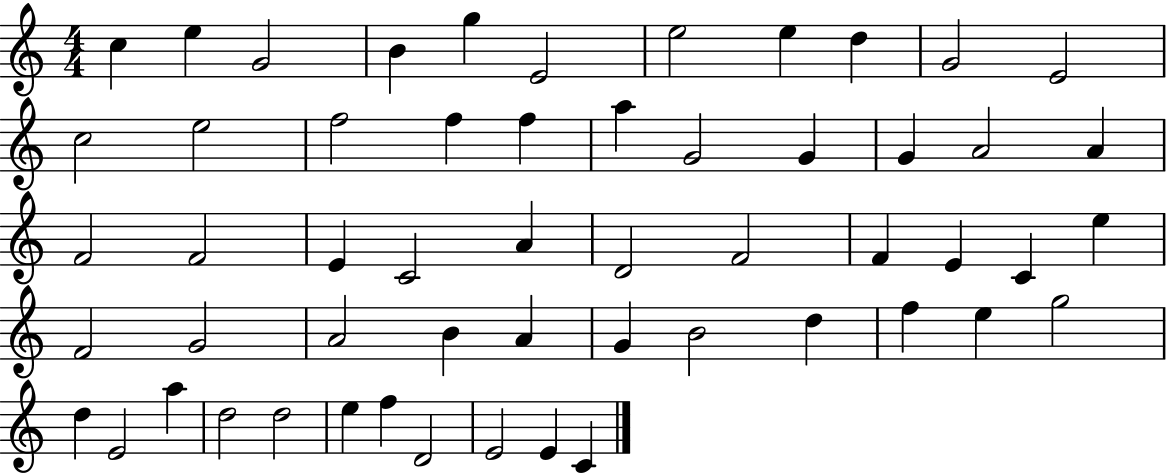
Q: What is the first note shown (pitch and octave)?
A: C5